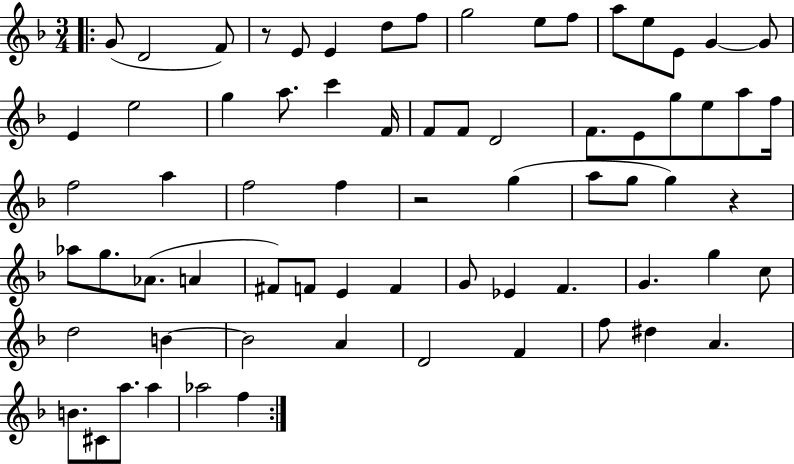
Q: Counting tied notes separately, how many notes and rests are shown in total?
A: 70